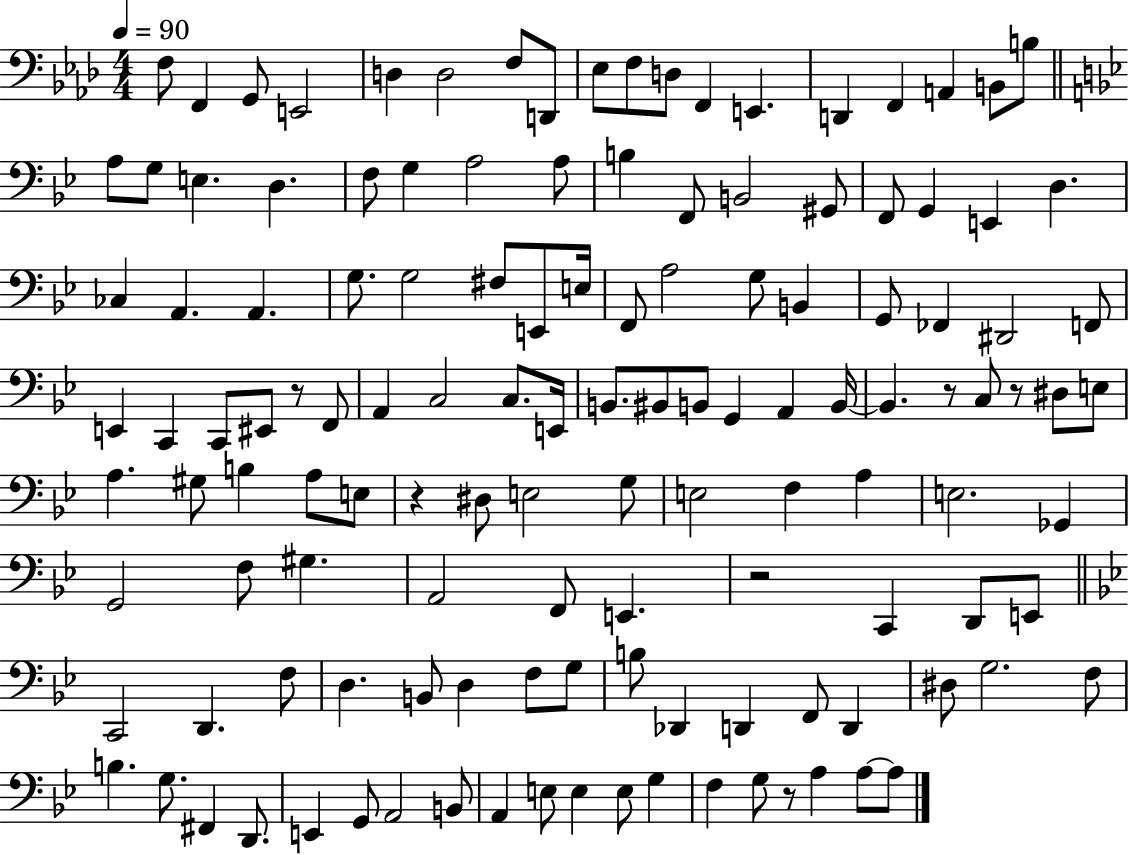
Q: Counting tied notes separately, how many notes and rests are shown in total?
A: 131